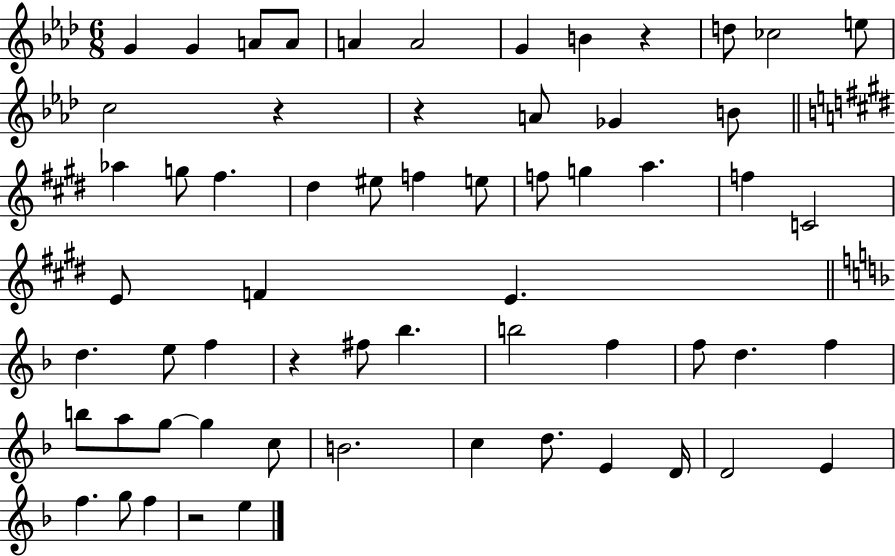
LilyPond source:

{
  \clef treble
  \numericTimeSignature
  \time 6/8
  \key aes \major
  g'4 g'4 a'8 a'8 | a'4 a'2 | g'4 b'4 r4 | d''8 ces''2 e''8 | \break c''2 r4 | r4 a'8 ges'4 b'8 | \bar "||" \break \key e \major aes''4 g''8 fis''4. | dis''4 eis''8 f''4 e''8 | f''8 g''4 a''4. | f''4 c'2 | \break e'8 f'4 e'4. | \bar "||" \break \key f \major d''4. e''8 f''4 | r4 fis''8 bes''4. | b''2 f''4 | f''8 d''4. f''4 | \break b''8 a''8 g''8~ g''4 c''8 | b'2. | c''4 d''8. e'4 d'16 | d'2 e'4 | \break f''4. g''8 f''4 | r2 e''4 | \bar "|."
}